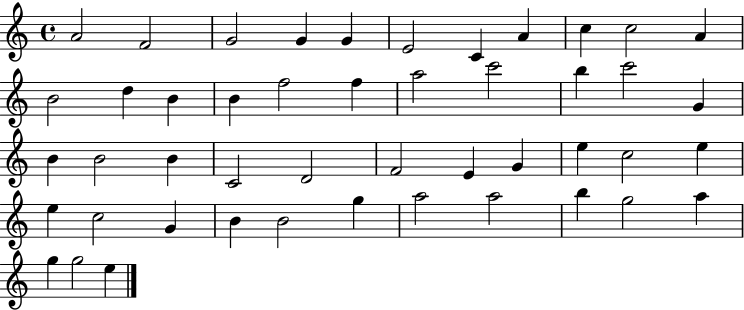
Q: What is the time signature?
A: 4/4